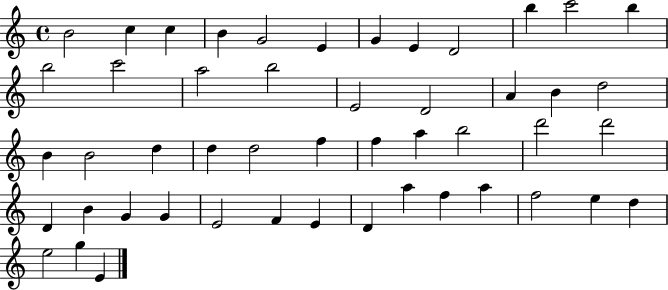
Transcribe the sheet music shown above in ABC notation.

X:1
T:
M:C
L:1/8
K:C
B4 c2 c2 | B2 G4 E2 | G2 E2 D4 | b2 c'4 b2 |
b4 c'4 | a4 b4 | E4 D4 | A2 B2 d4 |
B2 B4 d2 | d2 d4 f2 | f2 a2 b4 | d'4 d'4 |
D2 B2 G2 G2 | E4 F2 E2 | D2 a2 f2 a2 | f4 e2 d2 |
e4 g2 E2 |]